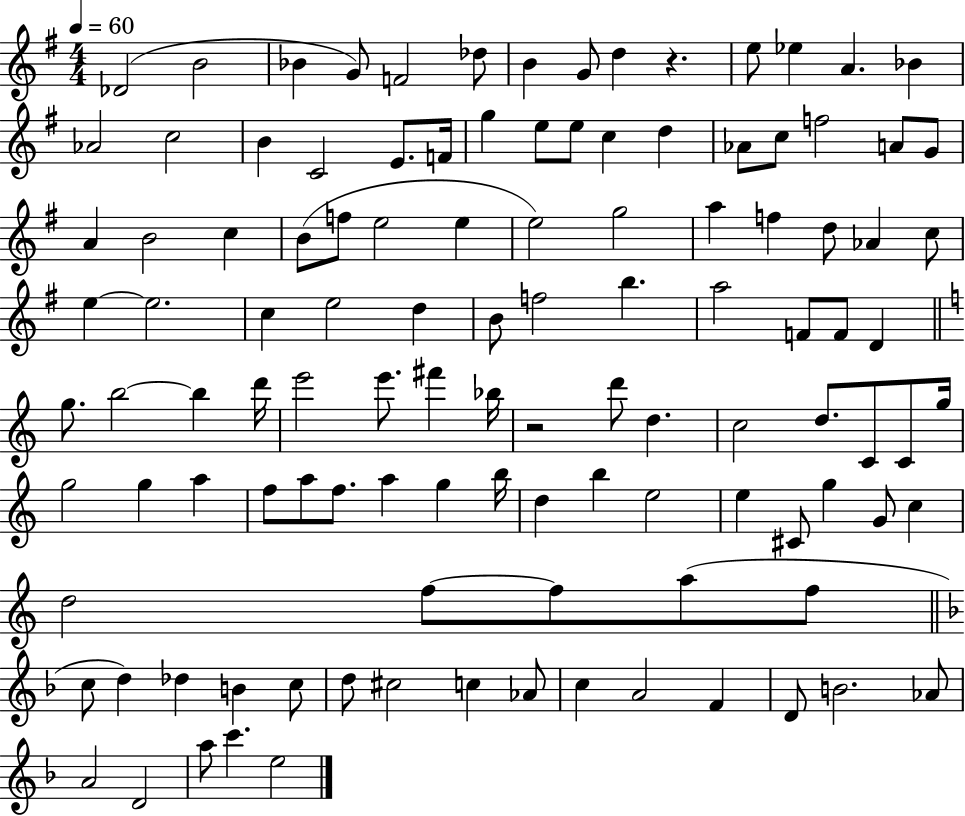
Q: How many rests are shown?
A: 2